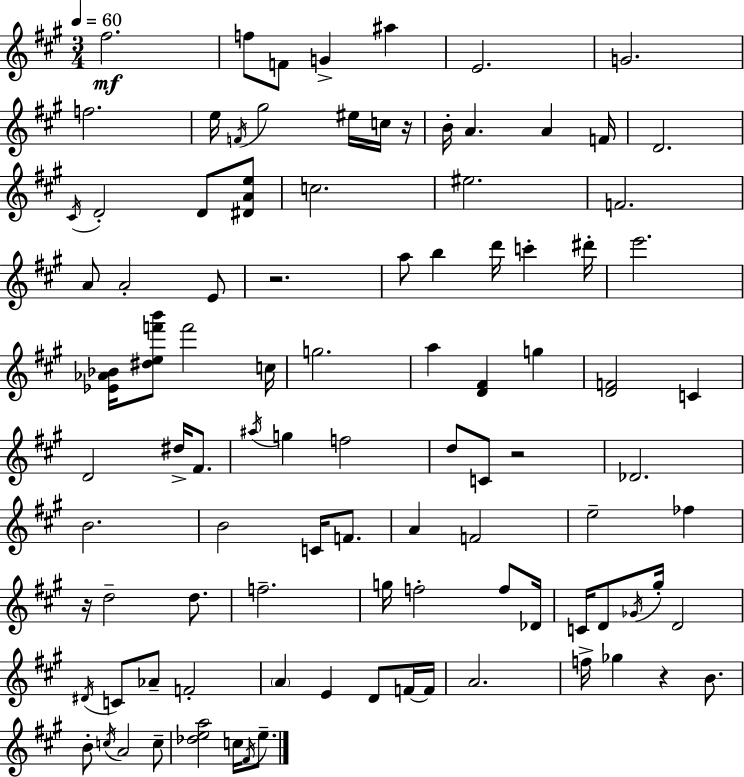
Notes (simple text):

F#5/h. F5/e F4/e G4/q A#5/q E4/h. G4/h. F5/h. E5/s {F4/s} G#5/h E#5/s C5/s R/s B4/s A4/q. A4/q F4/s D4/h. {C#4/s} D4/h D4/e [D#4,A4,E5]/e C5/h. E#5/h. F4/h. A4/e A4/h E4/e R/h. A5/e B5/q D6/s C6/q D#6/s E6/h. [Eb4,Ab4,Bb4]/s [D#5,E5,F6,B6]/e F6/h C5/s G5/h. A5/q [D4,F#4]/q G5/q [D4,F4]/h C4/q D4/h D#5/s F#4/e. {A#5/s} G5/q F5/h D5/e C4/e R/h Db4/h. B4/h. B4/h C4/s F4/e. A4/q F4/h E5/h Fb5/q R/s D5/h D5/e. F5/h. G5/s F5/h F5/e Db4/s C4/s D4/e {Gb4/s} G#5/s D4/h {D#4/s} C4/e Ab4/e F4/h A4/q E4/q D4/e F4/s F4/s A4/h. F5/s Gb5/q R/q B4/e. B4/e {C5/s} A4/h C5/e [Db5,E5,A5]/h C5/s {F#4/s} E5/e.